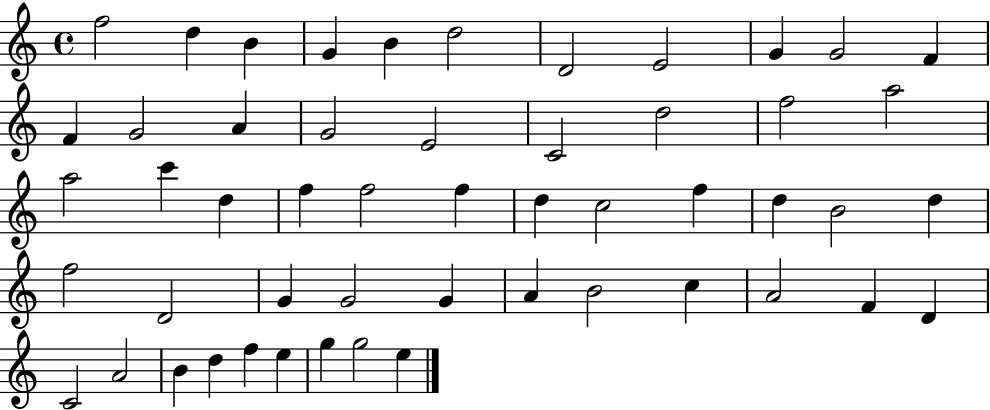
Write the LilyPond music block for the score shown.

{
  \clef treble
  \time 4/4
  \defaultTimeSignature
  \key c \major
  f''2 d''4 b'4 | g'4 b'4 d''2 | d'2 e'2 | g'4 g'2 f'4 | \break f'4 g'2 a'4 | g'2 e'2 | c'2 d''2 | f''2 a''2 | \break a''2 c'''4 d''4 | f''4 f''2 f''4 | d''4 c''2 f''4 | d''4 b'2 d''4 | \break f''2 d'2 | g'4 g'2 g'4 | a'4 b'2 c''4 | a'2 f'4 d'4 | \break c'2 a'2 | b'4 d''4 f''4 e''4 | g''4 g''2 e''4 | \bar "|."
}